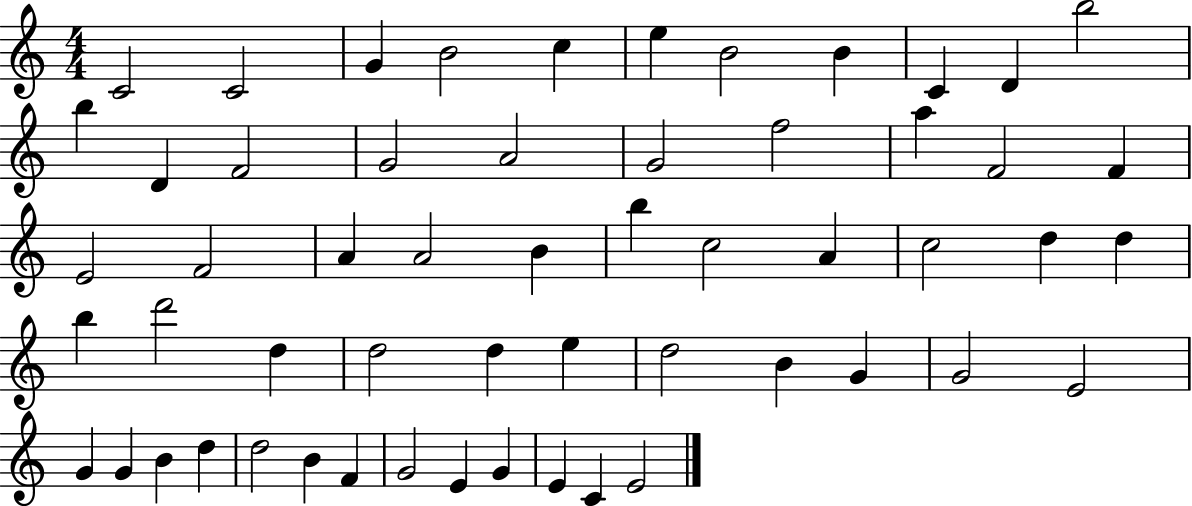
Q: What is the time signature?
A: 4/4